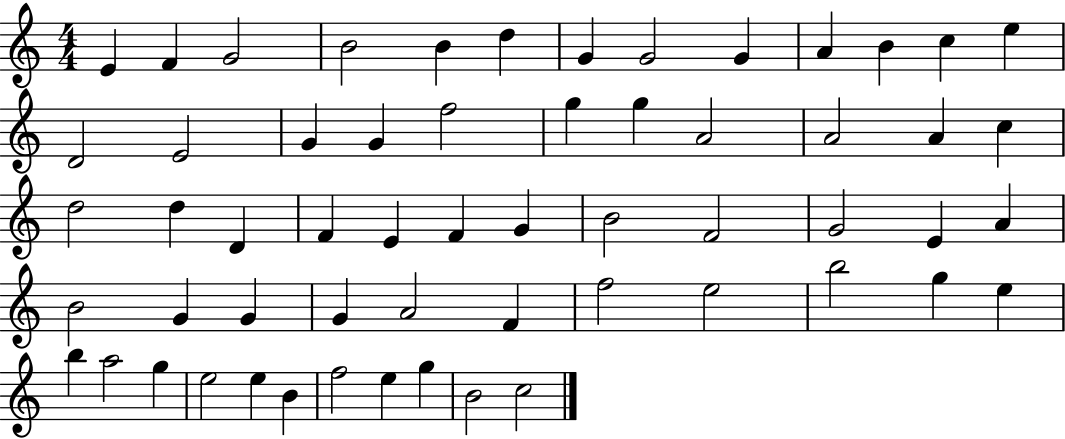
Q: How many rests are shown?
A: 0